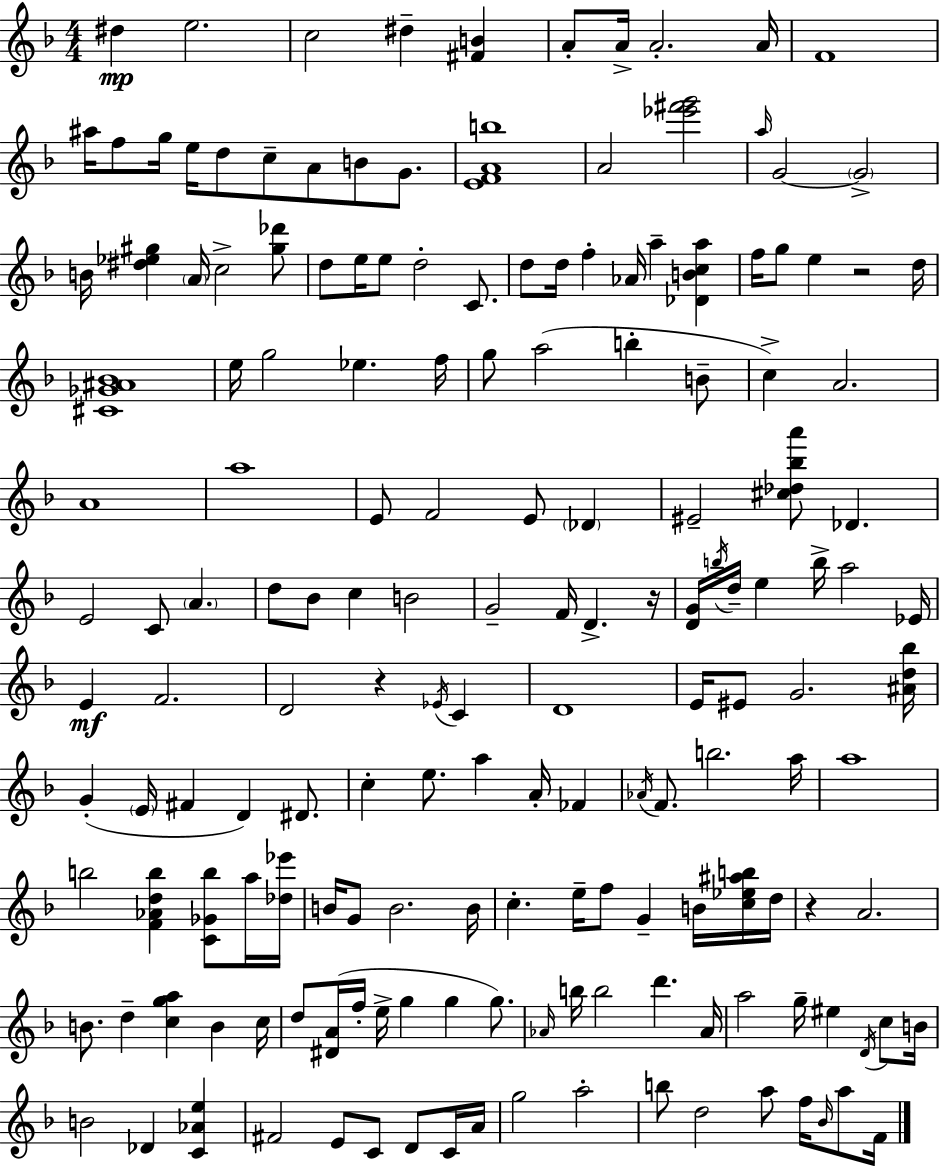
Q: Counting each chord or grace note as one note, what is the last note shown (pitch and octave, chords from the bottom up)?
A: F4